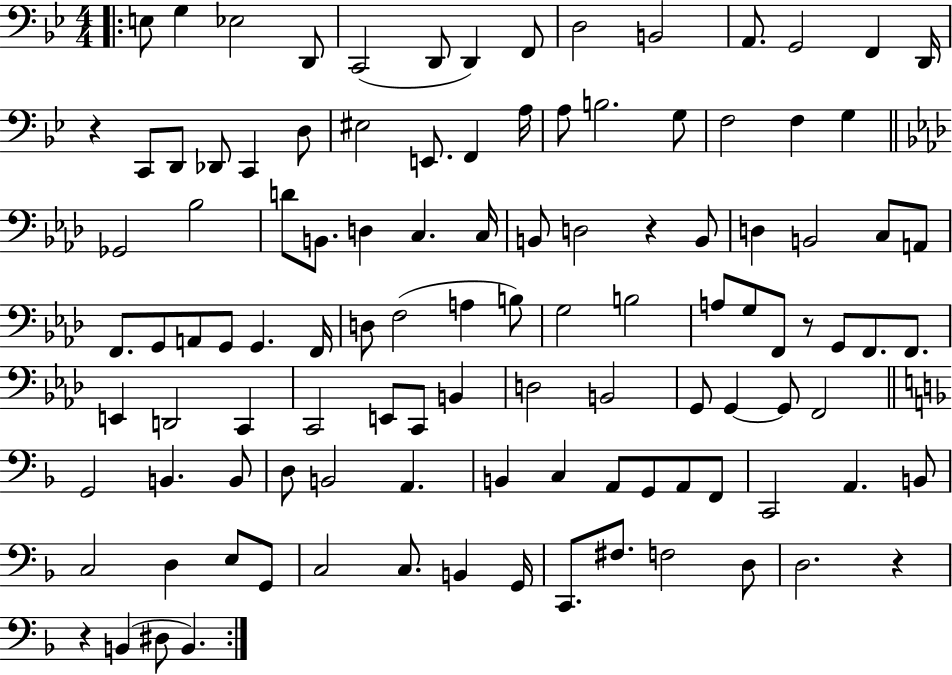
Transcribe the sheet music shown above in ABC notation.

X:1
T:
M:4/4
L:1/8
K:Bb clef=bass
|: =E, G,2 _E,4 D,, | (C,,4 D,, D,,2) F,, | D,4 =B,,4 | A,,3/2 G,,4 F,,2 D,,/2 |
z2 C,, D,, _D,, C,,2 =D, | ^E,4 =E,,3/2 F,,2 A,/2 | A, =B,6 G, | F,4 F,2 G,2 ||
K:Fm clef=bass
_G,,4 B,4 | =D =B,,3/2 =D,2 C,3 C,/2 | =B,, =D,4 z2 =B,, | =D,2 =B,,4 C, =A,, |
F,,3/2 G,, =A,, G,, G,,3 F,,/2 | =D, (F,4 =A,2 =B,) | G,4 =B,4 | =A, G, F,, z G,, F,,3/2 F,,3/2 |
=E,,2 =D,,4 C,,2 | C,,4 =E,, C,, =B,,2 | =D,4 =B,,4 | G,, G,,2- G,, F,,4 ||
K:F clef=bass
G,,4 =B,,3 =B,, | D, =B,,4 A,,3 | =B,,2 C,2 A,, G,, A,, F,, | C,,4 A,,3 =B,, |
C,4 D,2 E, G,, | C,4 C,3/2 =B,,2 G,,/2 | C,,3/2 ^F,3/2 =F,4 D, | D,6 z2 |
z2 (=B,,2 ^D, =B,,3) :|